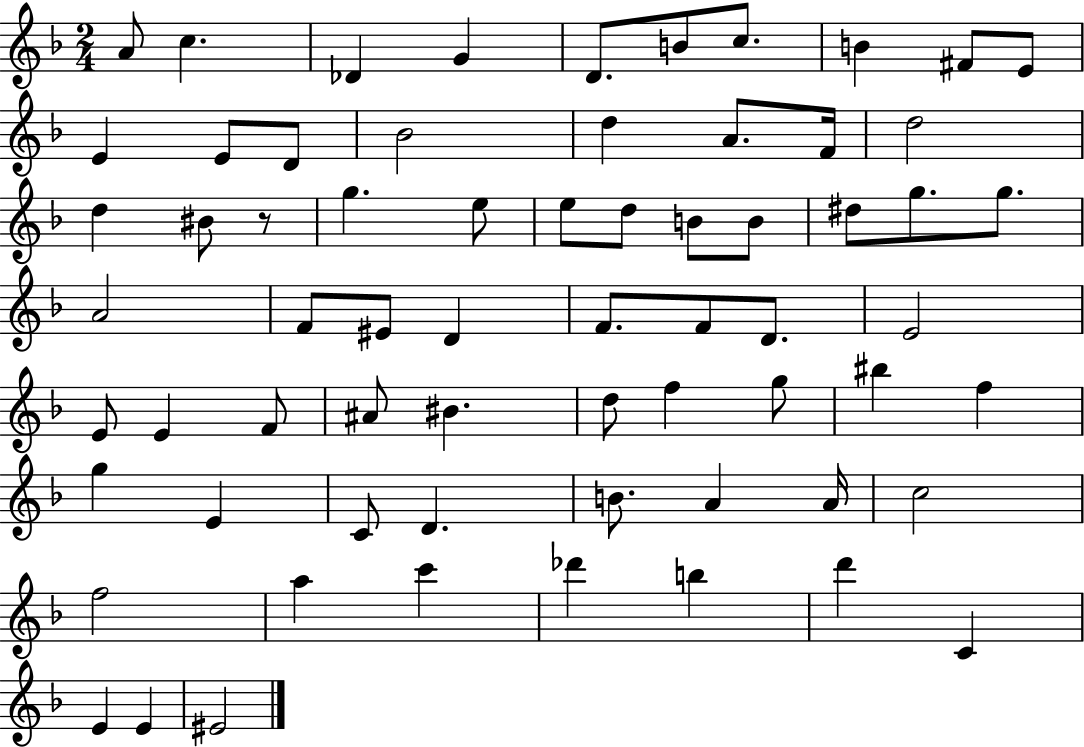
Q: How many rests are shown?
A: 1